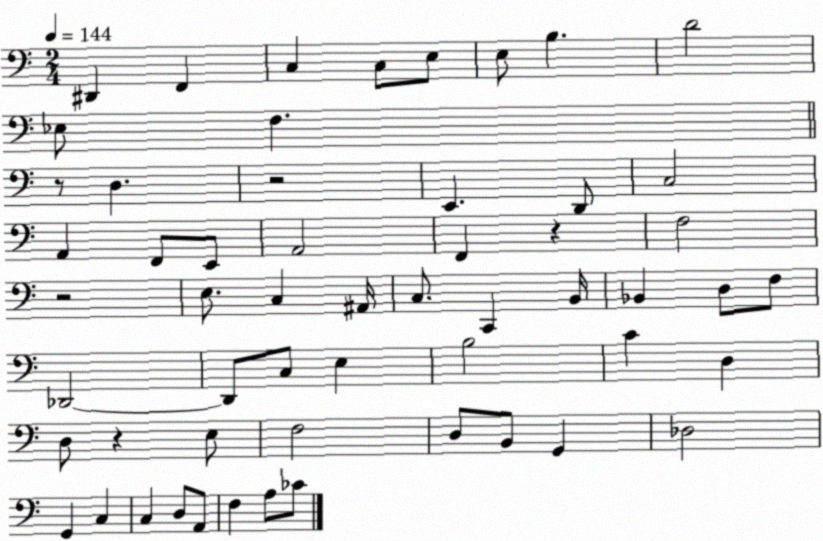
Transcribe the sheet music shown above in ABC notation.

X:1
T:
M:2/4
L:1/8
Q:1/4=144
K:C clef=bass
^D,,2 F,,2 | C,2 C, E, | E, B,3 | D4 |
_E, F,3 ||
K:Am clef=bass
z D,3 | z4 | E,,3 D,, | C,4 |
A,,2 F,, E,, | A,,4 | F,,2 z2 | F,4 |
z4 | E,3/2 C,2 ^A,,/2 | C,3/2 C,,2 B,,/2 | _B,,2 D, F, |
_D,,4- | _D,, C, E,2 | B,4 | C2 D,2 |
D, z2 E, | F,4 | D, B,, G,,2 | _D,4 |
G,,2 C,2 | C,2 D, A,, | F,2 A, _C |]